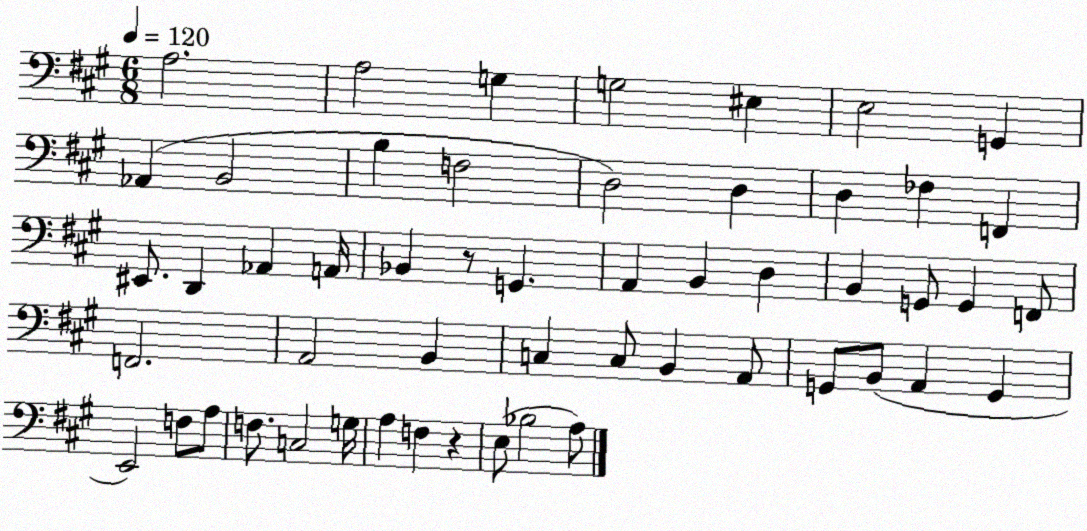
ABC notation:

X:1
T:
M:6/8
L:1/8
Q:1/4=120
K:A clef=bass
A,6 | A,4 =G,2 | =G,4 ^E,2 | E,4 =G,,2 |
(_A,,2 B,,4 | B,2 =F,4 | D,4) D,2 | D,2 _F,2 =F,,2 |
^E,,3/2 D,,2 _A,,2 =A,,/2 | _B,,2 z =G,,3 | A,,2 B,,2 D,2 | B,,2 =G,, =G,,2 =F,, |
=F,,6 | A,,4 B,,2 | =C,2 =C, B,,2 A,, | =G,, (B,, A,,2 =G,,2 |
E,,4) =F, A, | =F,3/2 =C,4 =G,/2 | A,2 =F,2 z2 | (E, _B,4 A,) |]